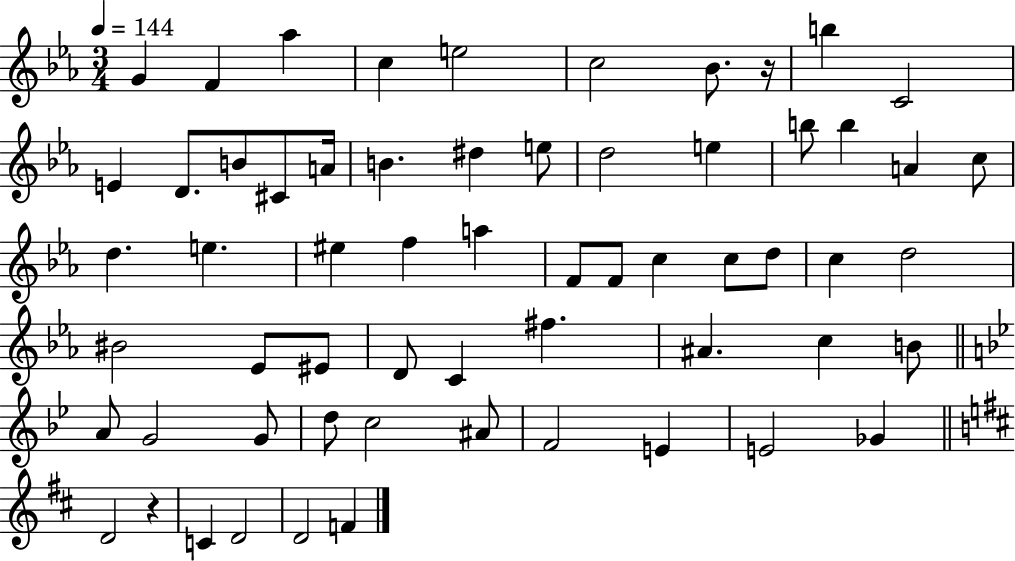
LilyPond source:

{
  \clef treble
  \numericTimeSignature
  \time 3/4
  \key ees \major
  \tempo 4 = 144
  g'4 f'4 aes''4 | c''4 e''2 | c''2 bes'8. r16 | b''4 c'2 | \break e'4 d'8. b'8 cis'8 a'16 | b'4. dis''4 e''8 | d''2 e''4 | b''8 b''4 a'4 c''8 | \break d''4. e''4. | eis''4 f''4 a''4 | f'8 f'8 c''4 c''8 d''8 | c''4 d''2 | \break bis'2 ees'8 eis'8 | d'8 c'4 fis''4. | ais'4. c''4 b'8 | \bar "||" \break \key bes \major a'8 g'2 g'8 | d''8 c''2 ais'8 | f'2 e'4 | e'2 ges'4 | \break \bar "||" \break \key b \minor d'2 r4 | c'4 d'2 | d'2 f'4 | \bar "|."
}